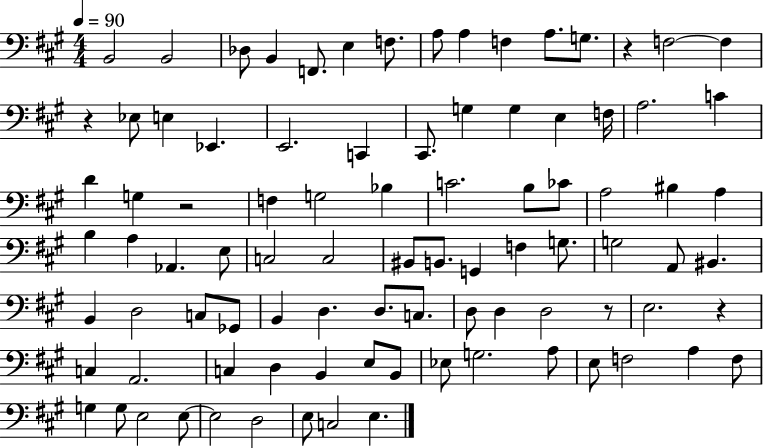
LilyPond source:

{
  \clef bass
  \numericTimeSignature
  \time 4/4
  \key a \major
  \tempo 4 = 90
  b,2 b,2 | des8 b,4 f,8. e4 f8. | a8 a4 f4 a8. g8. | r4 f2~ f4 | \break r4 ees8 e4 ees,4. | e,2. c,4 | cis,8. g4 g4 e4 f16 | a2. c'4 | \break d'4 g4 r2 | f4 g2 bes4 | c'2. b8 ces'8 | a2 bis4 a4 | \break b4 a4 aes,4. e8 | c2 c2 | bis,8 b,8. g,4 f4 g8. | g2 a,8 bis,4. | \break b,4 d2 c8 ges,8 | b,4 d4. d8. c8. | d8 d4 d2 r8 | e2. r4 | \break c4 a,2. | c4 d4 b,4 e8 b,8 | ees8 g2. a8 | e8 f2 a4 f8 | \break g4 g8 e2 e8~ | e2 d2 | e8 c2 e4. | \bar "|."
}